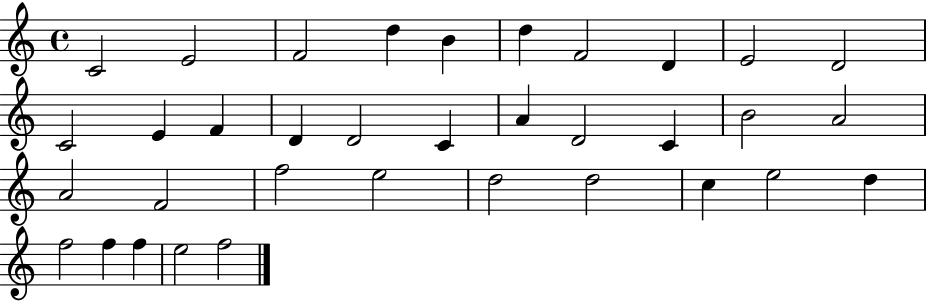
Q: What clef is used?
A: treble